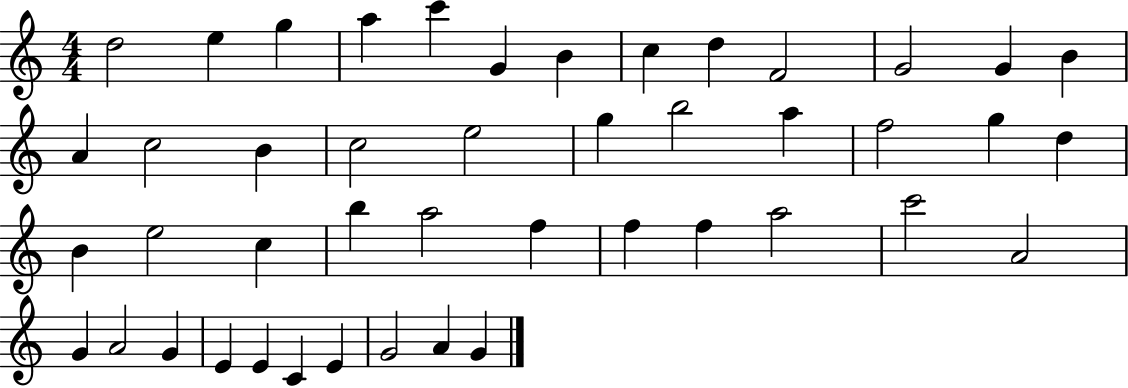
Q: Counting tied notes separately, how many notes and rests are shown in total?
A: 45